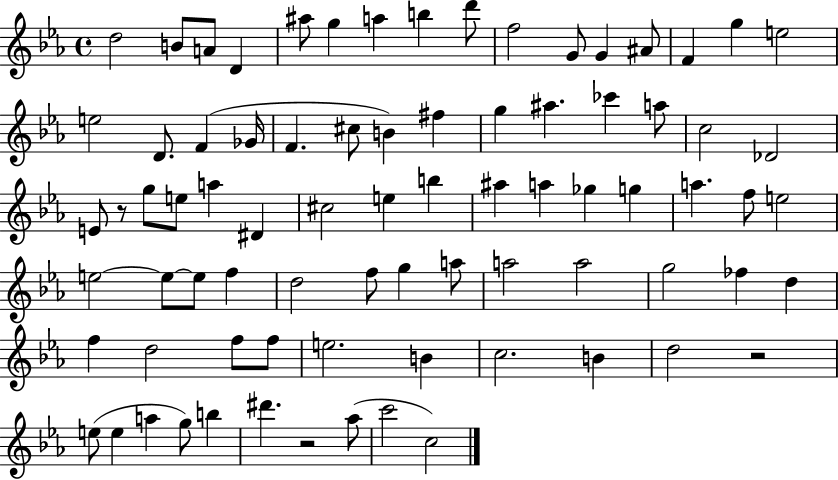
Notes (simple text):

D5/h B4/e A4/e D4/q A#5/e G5/q A5/q B5/q D6/e F5/h G4/e G4/q A#4/e F4/q G5/q E5/h E5/h D4/e. F4/q Gb4/s F4/q. C#5/e B4/q F#5/q G5/q A#5/q. Cb6/q A5/e C5/h Db4/h E4/e R/e G5/e E5/e A5/q D#4/q C#5/h E5/q B5/q A#5/q A5/q Gb5/q G5/q A5/q. F5/e E5/h E5/h E5/e E5/e F5/q D5/h F5/e G5/q A5/e A5/h A5/h G5/h Fb5/q D5/q F5/q D5/h F5/e F5/e E5/h. B4/q C5/h. B4/q D5/h R/h E5/e E5/q A5/q G5/e B5/q D#6/q. R/h Ab5/e C6/h C5/h